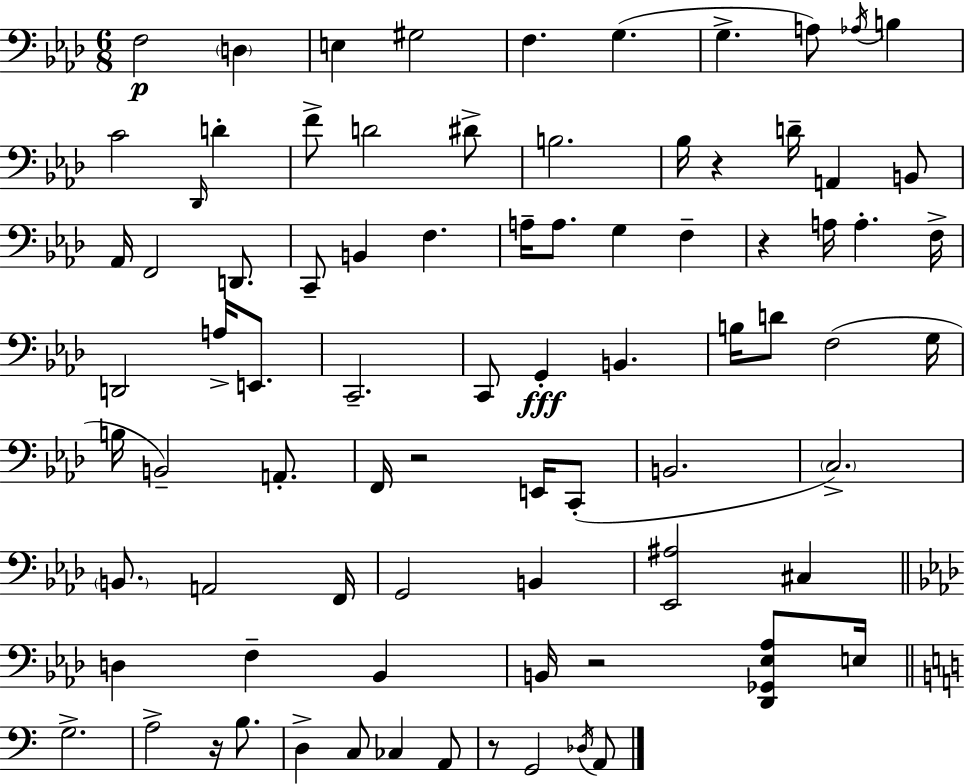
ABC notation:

X:1
T:
M:6/8
L:1/8
K:Fm clef=bass
!p!F,4 =D,2 | =E,2 ^G,4 | F,3 (G,3 | !accent!G,3 =A,) {/_A,/2} =B,2 |
C4 {D,,/2} .=D2 | !accent!F =D4 !accent!^D | =B,6 | B,/2 z2 !tenuto!=D/2 =A,,2 =B,, |
A,,/2 F,,4 =D,,3/2 | !tenuto!C,, =B,,2 F,3 | !tenuto!=A,/2 =A,3/2 G,2 !tenuto!F,2 | z2 =A,/2 .=A,3 !accent!F,/2 |
=D,,4 !accent!=A,/2 =E,,3/2 | !tenuto!C,,6 | C,, !fff!.G,,2 =B,,3 | =B,/2 =D (F,4 G,/2 |
=B,/2 !tenuto!=B,,4) .=A,,3/2 | F,,/2 z4 =E,,/2 (.C,, | =B,,6 | !accent!C,6) |
=B,,3/2 =A,,4 F,,/2 | G,,4 =B,,2 | [E,,^A,]4 ^C,2 ||
K:Ab clef=bass
=D,2 !tenuto!F,2 B,,2 | =B,,/2 z4 [D,,_G,,E,A,] =E,/2 ||
K:Am clef=bass
!accent!G,6 | !accent!A,4 z/2 B,3/2 | !accent!D,2 C, _C,2 A,, | z G,,4 {/_D,/2} A,, |]